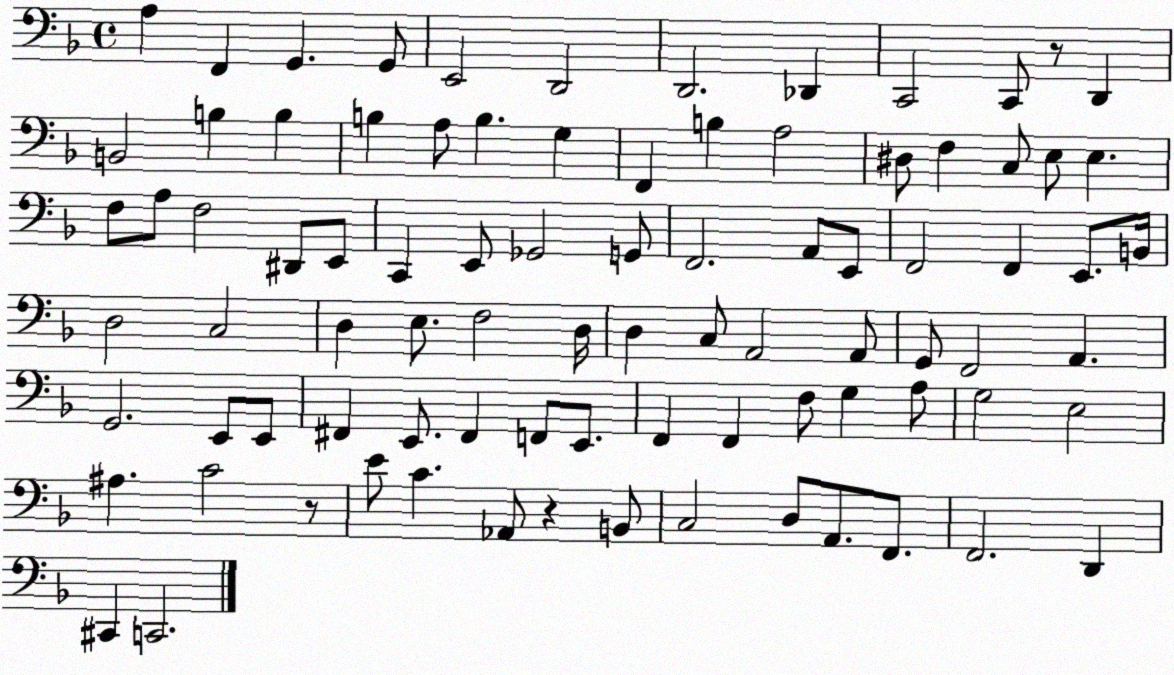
X:1
T:
M:C
L:1/8
K:F clef=bass
A,2 F,,2 G,,3 G,, | E,,4 D,,4 | D,,6 _D,,2 | C,,4 C,, z D,,2 |
=B,,4 =B,2 =B,2 | =B,2 A, =B,3 G,2 | F,,2 =B,2 A,4 | ^D, F,2 C, E, E,3 |
F, A, F,4 ^D,, E,, | C,,2 E,, _G,,4 =G,, | F,,6 A,, E,, | F,,4 F,,2 E,,3/2 =B,,/2 |
D,4 C,4 | D,2 E,3/2 F,4 D,/2 | D,2 C, A,,4 A,, | G,, F,,4 A,,3 |
G,,6 E,, E,, | ^F,,2 E,,3/2 ^F,,2 =F,, E,,3/2 | F,,2 F,,2 F, G,2 A, | G,4 E,4 |
^A,3 C4 z | E C3 _A,, z2 =B,, | C,4 D, A,,3/2 F,,3/2 | F,,6 D,,2 |
^C,,2 =C,,6 |]